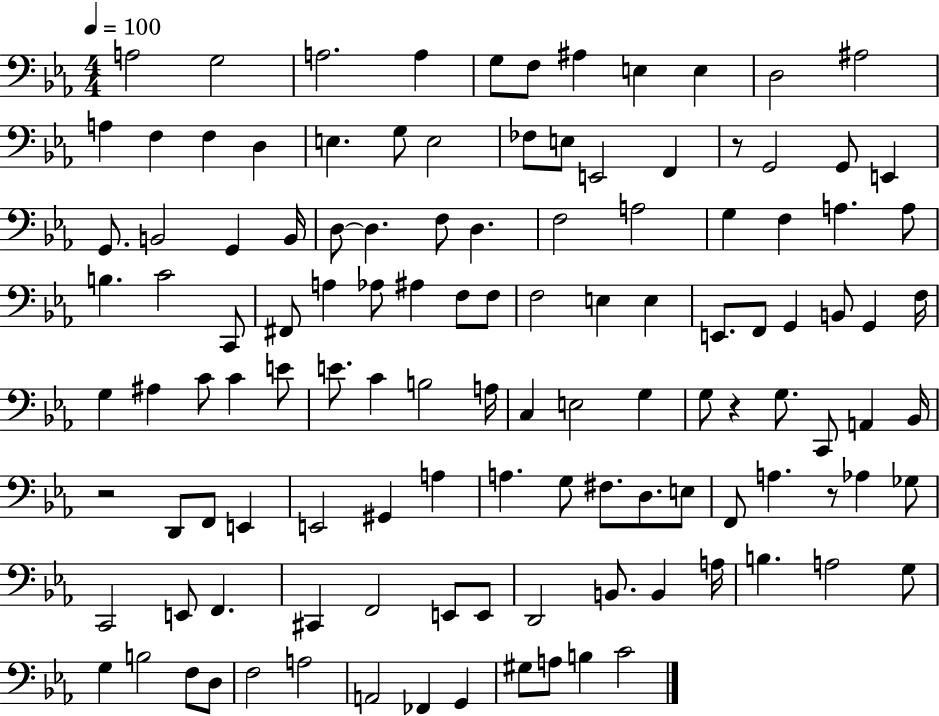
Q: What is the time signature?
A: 4/4